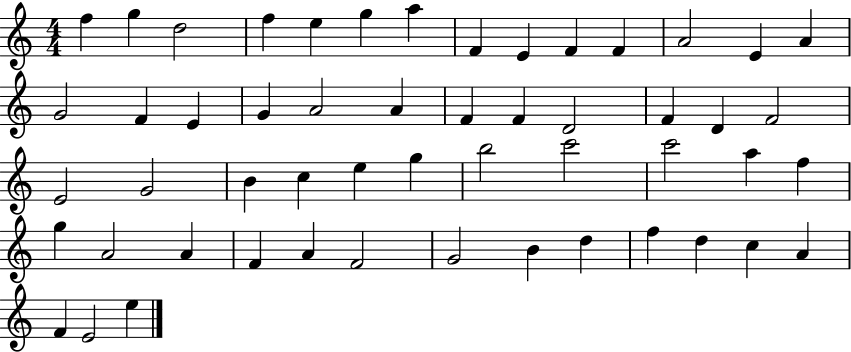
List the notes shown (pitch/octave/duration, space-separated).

F5/q G5/q D5/h F5/q E5/q G5/q A5/q F4/q E4/q F4/q F4/q A4/h E4/q A4/q G4/h F4/q E4/q G4/q A4/h A4/q F4/q F4/q D4/h F4/q D4/q F4/h E4/h G4/h B4/q C5/q E5/q G5/q B5/h C6/h C6/h A5/q F5/q G5/q A4/h A4/q F4/q A4/q F4/h G4/h B4/q D5/q F5/q D5/q C5/q A4/q F4/q E4/h E5/q